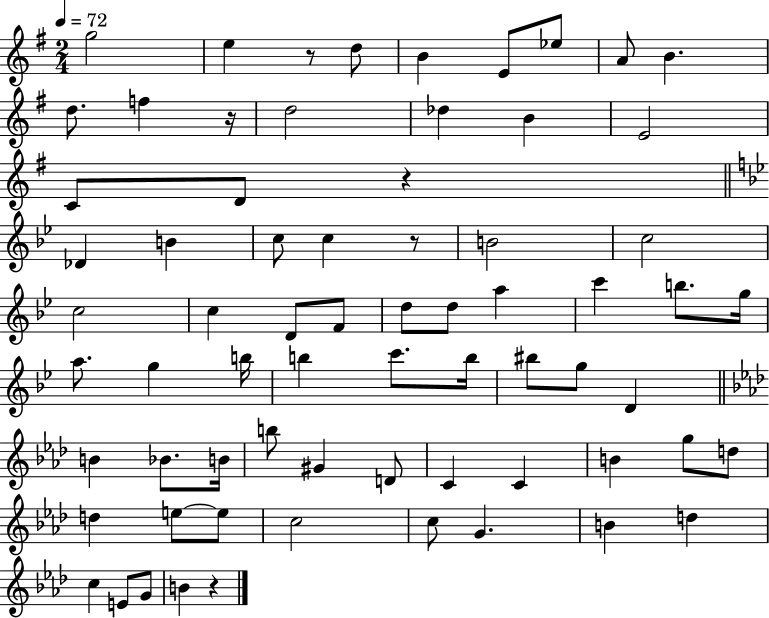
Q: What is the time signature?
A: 2/4